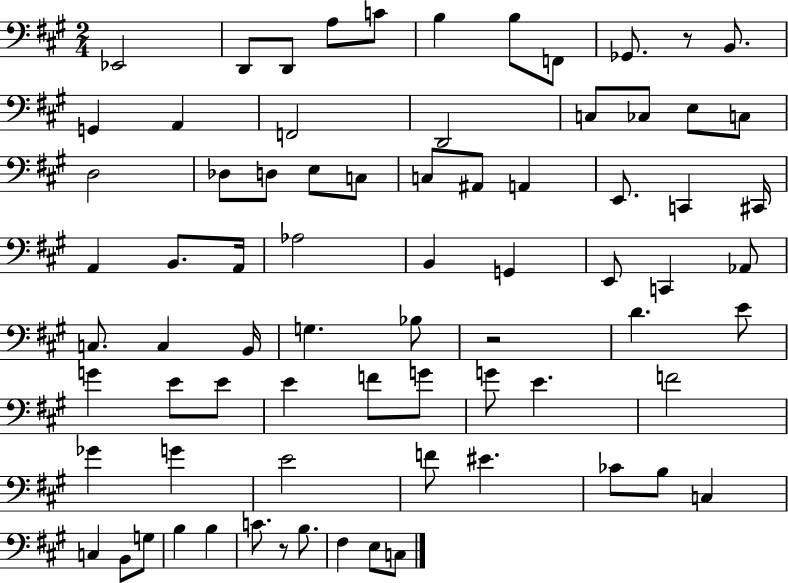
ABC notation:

X:1
T:
M:2/4
L:1/8
K:A clef=bass
_E,,4 | D,, D,, A, =C | B,2 B, =F,, | _G,,3/2 z B,,3/2 |
=G,,2 A,,2 | =F,,4 | D,,4 | =C, _C, E, =C, |
D,4 | _D, =D, E, =C, | =C, ^A,, =A,,2 | E,,3/2 =C,,2 ^C,,/2 |
A,,2 B,,3/2 A,,/2 | _A,4 | B,,2 =G,,2 | E,, =C,,2 _A,, |
=C,3/2 =C,2 B,,/2 | =G,3 _B, | z4 | D3 E |
=G2 E E | E2 =F =G | =G E3 | =F4 |
_G2 =G2 | E4 | =F ^E3 | _C B, =C,2 |
=C,2 B,, =G, | B,2 B,2 | =C3/2 z B,3/2 | F,2 E, =C, |]